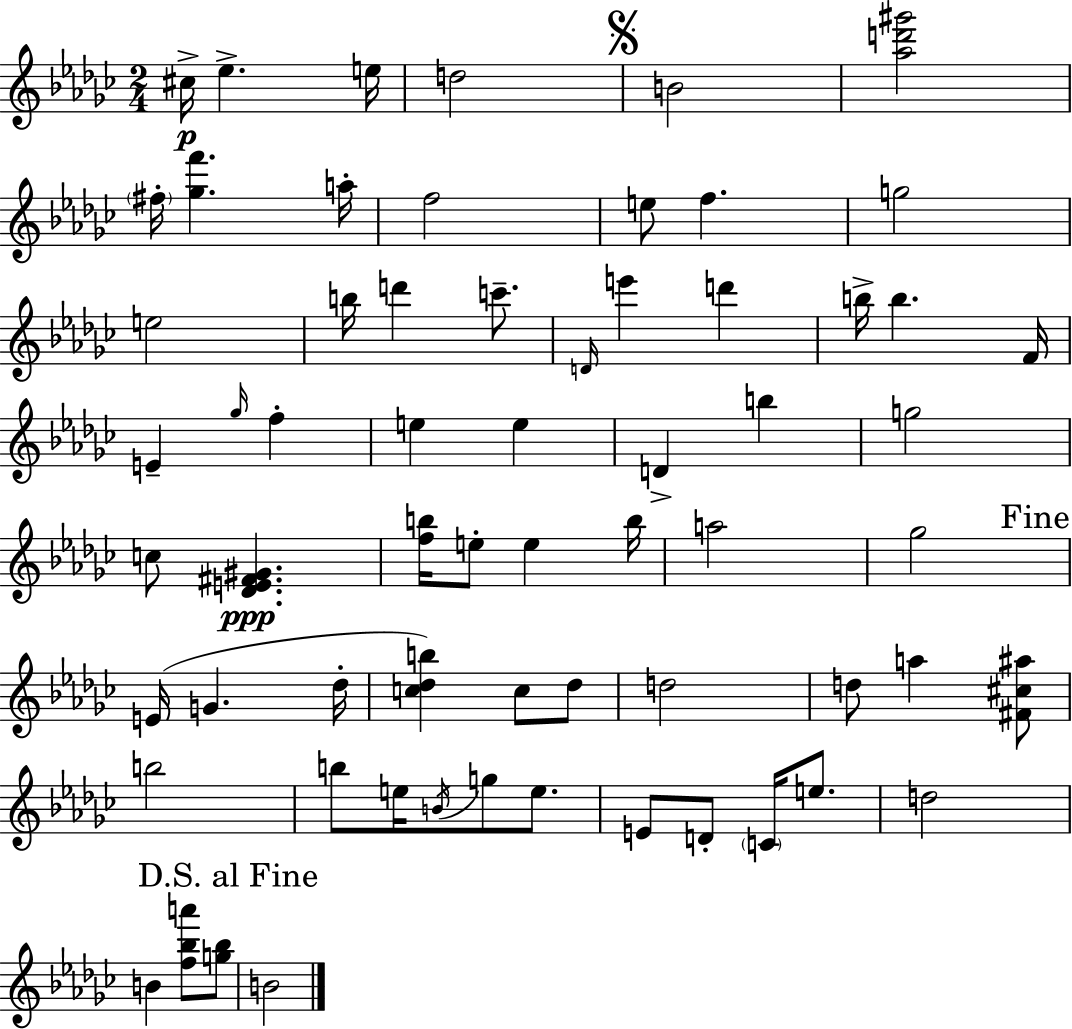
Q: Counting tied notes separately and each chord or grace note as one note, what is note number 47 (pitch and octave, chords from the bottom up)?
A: D5